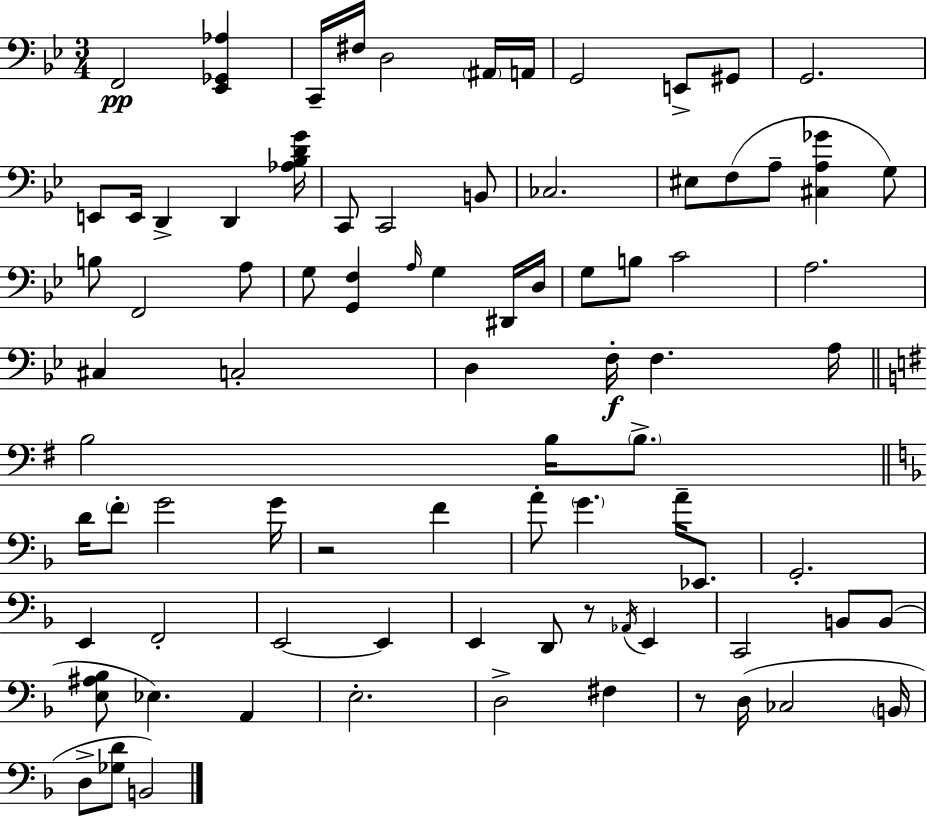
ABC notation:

X:1
T:
M:3/4
L:1/8
K:Gm clef=bass
!pp!F,,4 [E,,_G,,_A,]2 | !tenuto!C,,/2 ^F,/2 D,4 ^A,,/2 =A,,/2 | G,,4 !accent!=E,, ^G,, | G,,6 |
=E,, =E,,/2 !accent!D,,2 D,,2 [_A,B,DG]/2 | C,, C,,4 =B,, | _C,6 | ^E, (F, !tenuto!A, [^C,A,_G]2 =G,) |
=B, F,,4 A, | G, [G,,F,]2 {A,/2} G,2 ^D,,/2 =D,/2 | G, =B, C4 | A,6 |
^C,2 .=C,4 | D,2 !f!.F,/2 F,3 A,/2 ||
K:G clef=bass
B,4 B,/2 !accent!B,3/2 ||
K:Dm clef=bass
D/2 .F G4 G/2 | z4 F2 | .A G3 !tenuto!A/2 _E,,3/2 | .G,,6 |
E,,2 .F,,4 | E,,4- E,,2 | E,,2 D,, z {/_A,,/2} E,,2 | C,,4 =B,, (=B,, |
[E,^A,B,] _E,3) =A,,2 | .E,6 | !accent!D,4 ^F,2 | z (D,/2 _C,4 =B,,/2 |
!accent!D, [_G,D] =B,,4) |]